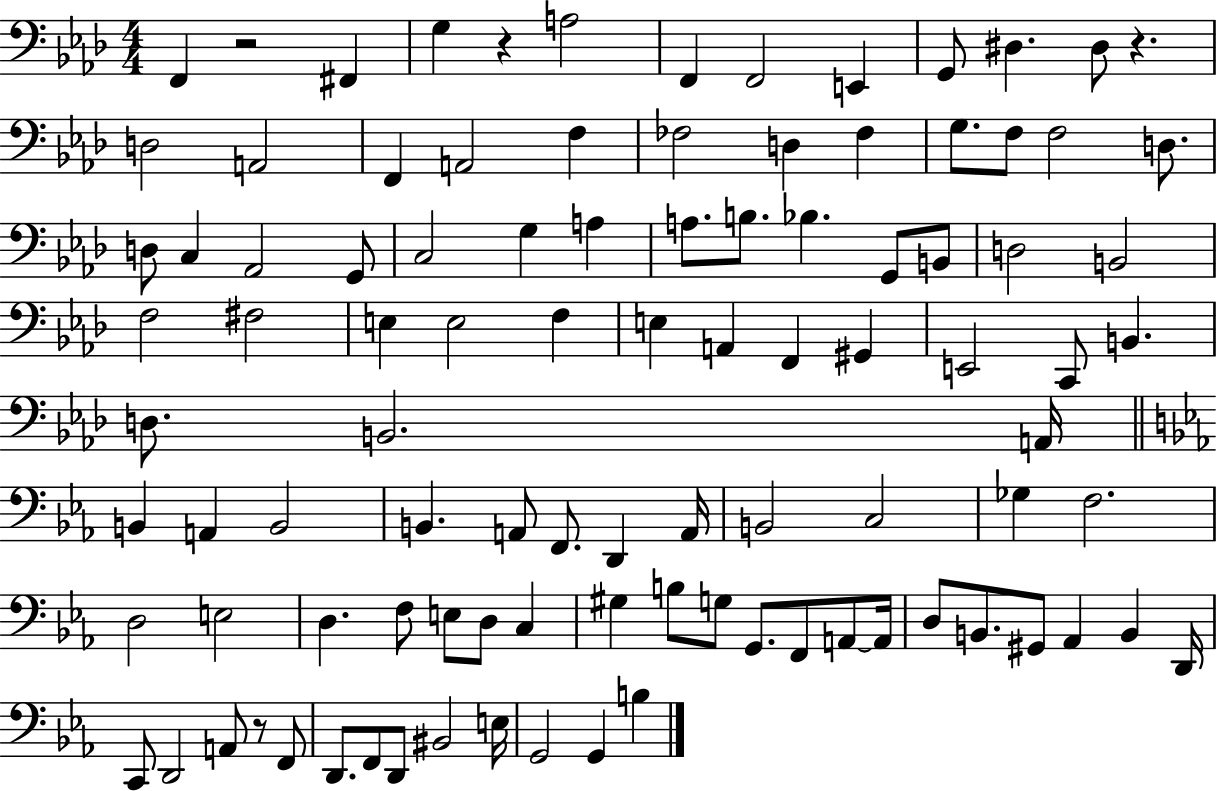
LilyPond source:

{
  \clef bass
  \numericTimeSignature
  \time 4/4
  \key aes \major
  f,4 r2 fis,4 | g4 r4 a2 | f,4 f,2 e,4 | g,8 dis4. dis8 r4. | \break d2 a,2 | f,4 a,2 f4 | fes2 d4 fes4 | g8. f8 f2 d8. | \break d8 c4 aes,2 g,8 | c2 g4 a4 | a8. b8. bes4. g,8 b,8 | d2 b,2 | \break f2 fis2 | e4 e2 f4 | e4 a,4 f,4 gis,4 | e,2 c,8 b,4. | \break d8. b,2. a,16 | \bar "||" \break \key c \minor b,4 a,4 b,2 | b,4. a,8 f,8. d,4 a,16 | b,2 c2 | ges4 f2. | \break d2 e2 | d4. f8 e8 d8 c4 | gis4 b8 g8 g,8. f,8 a,8~ a,16 | d8 b,8. gis,8 aes,4 b,4 d,16 | \break c,8 d,2 a,8 r8 f,8 | d,8. f,8 d,8 bis,2 e16 | g,2 g,4 b4 | \bar "|."
}